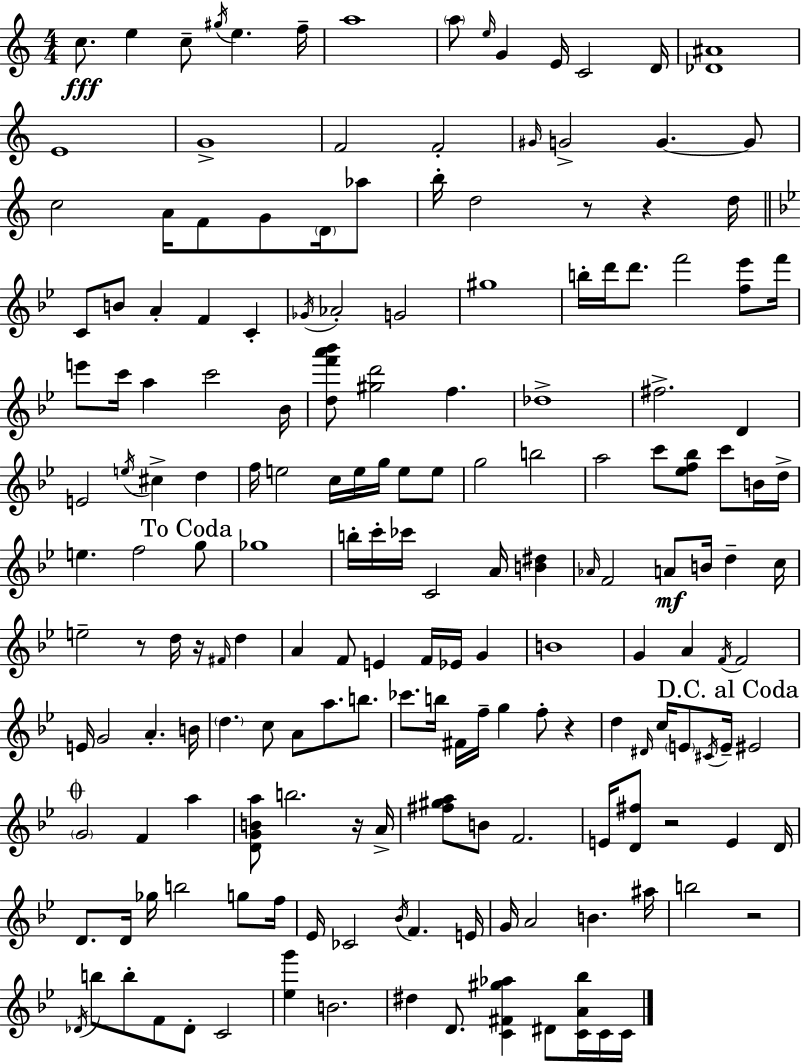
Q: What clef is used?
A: treble